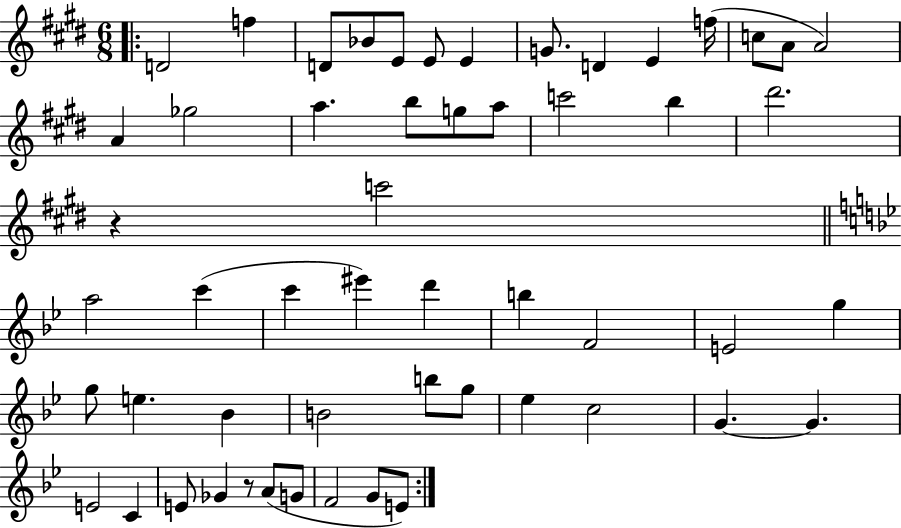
X:1
T:
M:6/8
L:1/8
K:E
|: =D4 =f2 | =D _B E E E2 | =G3/2 =D2 E2 (=f/2 | =c A A4) |
A2 _g4 | a3 b =g a | =c'4 b2 | d'6 |
z2 =c'4 ||
K:Bb
a4 (c'2 | c'2 ^e'2) d'2 | =b2 F4 | =E4 g2 |
g =e3 B2 | =B4 =b g | e2 c4 | G3- G3 |
=E4 C2 | =E _G2 z (A =G | F4 G =E) :|